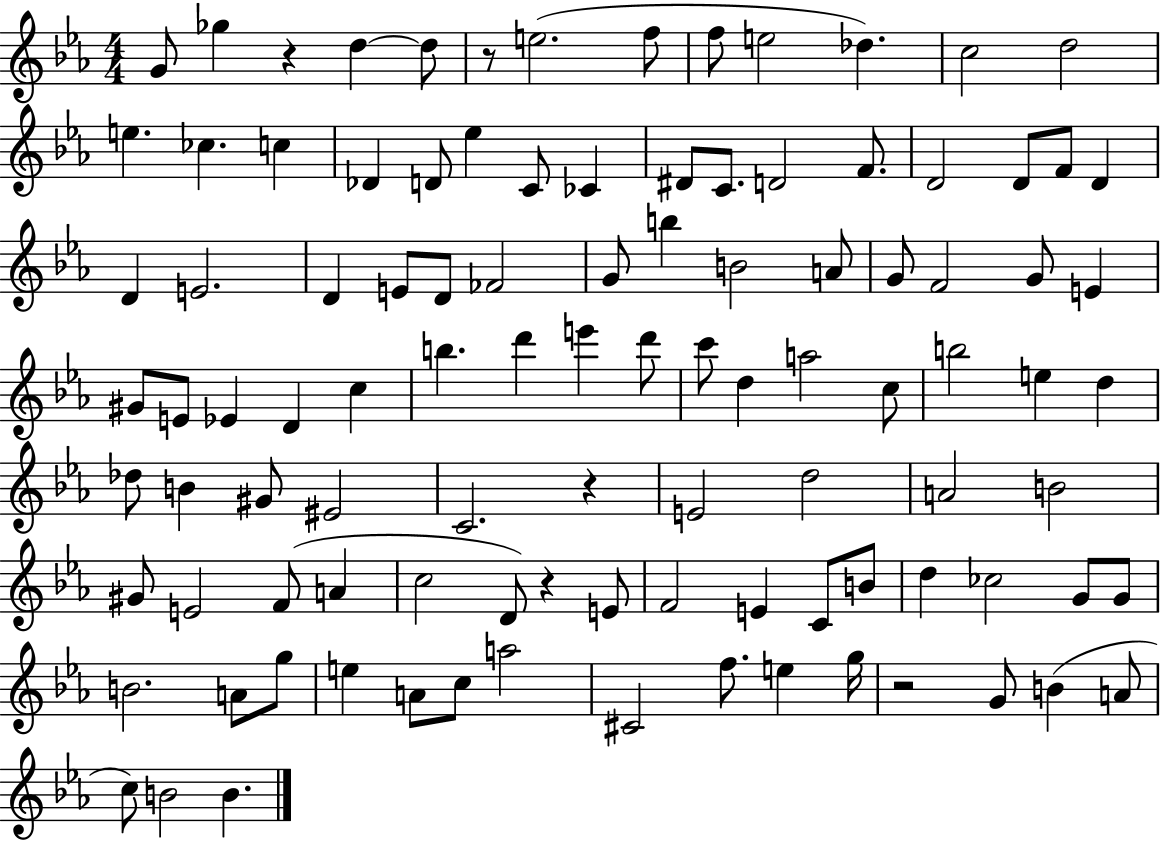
G4/e Gb5/q R/q D5/q D5/e R/e E5/h. F5/e F5/e E5/h Db5/q. C5/h D5/h E5/q. Cb5/q. C5/q Db4/q D4/e Eb5/q C4/e Cb4/q D#4/e C4/e. D4/h F4/e. D4/h D4/e F4/e D4/q D4/q E4/h. D4/q E4/e D4/e Fb4/h G4/e B5/q B4/h A4/e G4/e F4/h G4/e E4/q G#4/e E4/e Eb4/q D4/q C5/q B5/q. D6/q E6/q D6/e C6/e D5/q A5/h C5/e B5/h E5/q D5/q Db5/e B4/q G#4/e E#4/h C4/h. R/q E4/h D5/h A4/h B4/h G#4/e E4/h F4/e A4/q C5/h D4/e R/q E4/e F4/h E4/q C4/e B4/e D5/q Cb5/h G4/e G4/e B4/h. A4/e G5/e E5/q A4/e C5/e A5/h C#4/h F5/e. E5/q G5/s R/h G4/e B4/q A4/e C5/e B4/h B4/q.